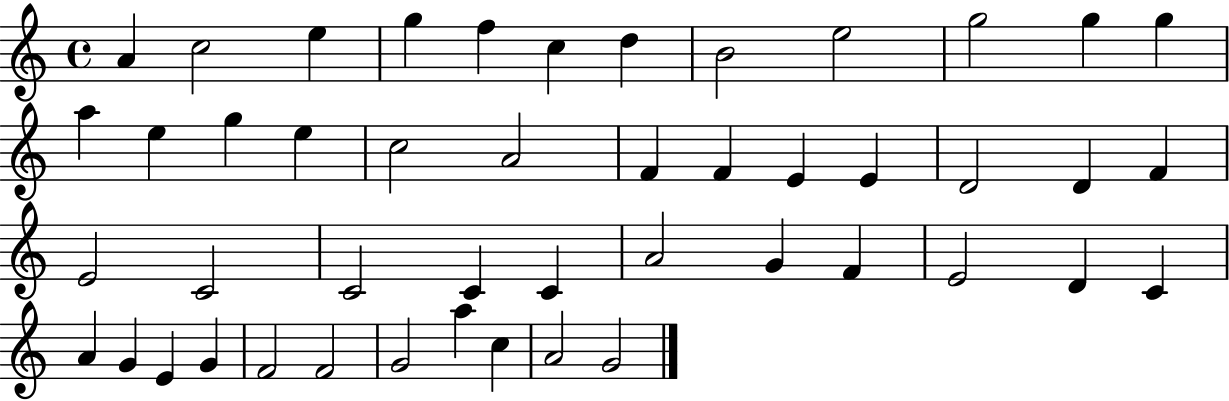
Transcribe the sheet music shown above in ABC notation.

X:1
T:
M:C
L:1/8
K:C
A2 c4 e2 | g2 f2 c2 d2 | B4 e4 | g4 g2 g2 |
a2 e2 g2 e2 | c4 A4 | F2 F2 E2 E2 | D4 D2 F2 |
E4 C4 | C4 C2 C2 | A4 G2 F2 | E4 D2 C2 |
A2 G2 E2 G2 | F4 F4 | G4 a2 c2 | A4 G4 |]